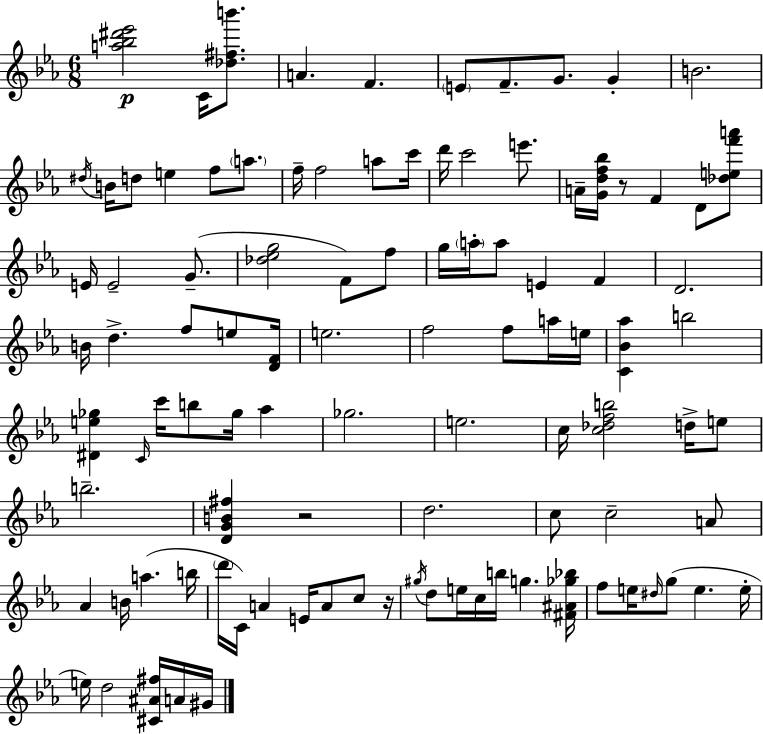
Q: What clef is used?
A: treble